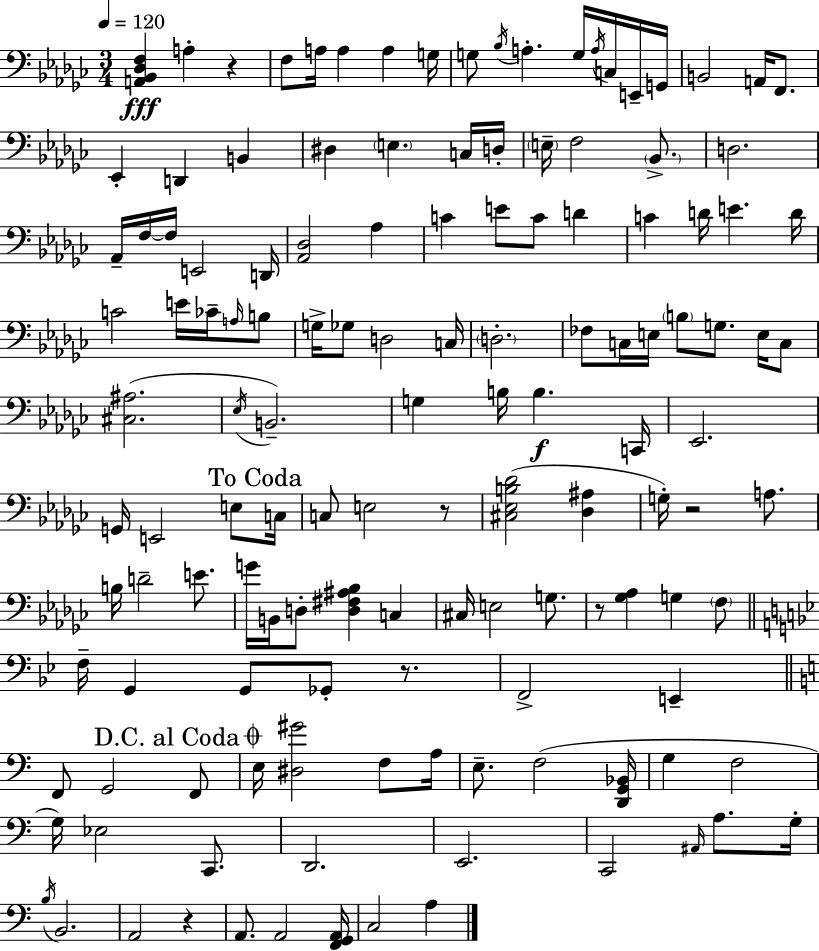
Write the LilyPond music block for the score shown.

{
  \clef bass
  \numericTimeSignature
  \time 3/4
  \key ees \minor
  \tempo 4 = 120
  <a, bes, des f>4\fff a4-. r4 | f8 a16 a4 a4 g16 | g8 \acciaccatura { bes16 } a4.-. g16 \acciaccatura { a16 } c16 e,16-- g,16 | b,2 a,16 f,8. | \break ees,4-. d,4 b,4 | dis4 \parenthesize e4. c16 d16-. | \parenthesize e16-- f2 \parenthesize bes,8.-> | d2. | \break aes,16-- f16~ f16 e,2 d,16 | <aes, des>2 aes4 | c'4 e'8 c'8 d'4 | c'4 d'16 e'4. d'16 | \break c'2 e'16 ces'16-- \grace { a16 } b8 | g16-> ges8 d2 c16 | \parenthesize d2.-. | fes8 c16 e16 \parenthesize b8 g8. e16 c8 | \break <cis ais>2.( | \acciaccatura { ees16 } b,2.--) | g4 b16 b4.\f c,16 | ees,2. | \break g,16 e,2 e8 c16 | \once \override Score.RehearsalMark.break-visibility = #begin-of-line-invisible \once \override Score.RehearsalMark.self-alignment-X = #RIGHT \mark "To Coda" c8 e2 r8 | <cis ees b des'>2( <des ais>4 | g16-.) r2 a8. | \break b16 d'2-- e'8. | g'16 b,16 d8-. <d fis ais bes>4 c4 | cis16 e2 g8. | r8 <ges aes>4 g4 \parenthesize f8 | \break \bar "||" \break \key g \minor f16-- g,4 g,8 ges,8-. r8. | f,2-> e,4-- | \bar "||" \break \key c \major f,8 g,2 f,8 | \once \override Score.RehearsalMark.break-visibility = #begin-of-line-invisible \once \override Score.RehearsalMark.self-alignment-X = #RIGHT \mark "D.C. al Coda" <>^\markup { \musicglyph "scripts.coda" } e16 <dis gis'>2 f8 a16 | e8.-- f2( <d, g, bes,>16 | g4 f2 | \break g16) ees2 c,8. | d,2. | e,2. | c,2 \grace { ais,16 } a8. g16-. | \break \acciaccatura { b16 } b,2. | a,2 r4 | a,8. a,2 <f, g, a,>16 | c2 a4 | \break \bar "|."
}